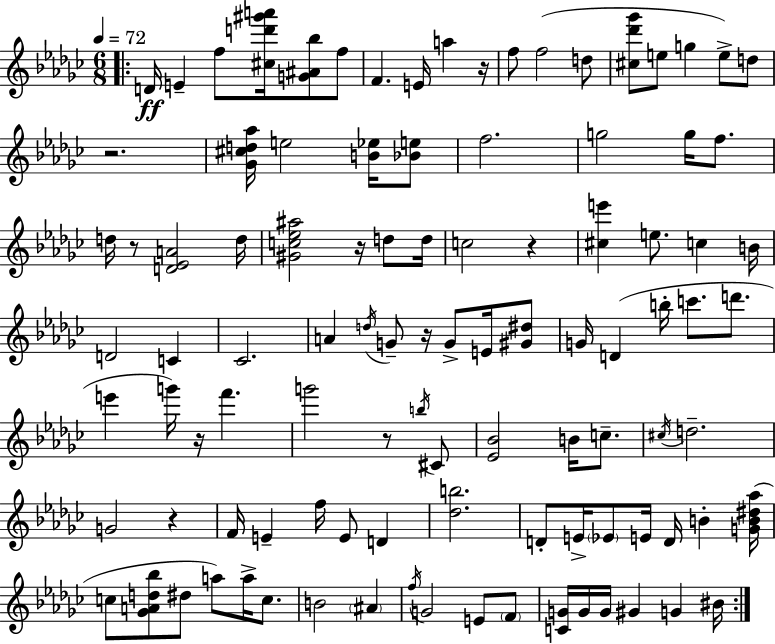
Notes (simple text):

D4/s E4/q F5/e [C#5,D6,G#6,A6]/s [G4,A#4,Bb5]/e F5/e F4/q. E4/s A5/q R/s F5/e F5/h D5/e [C#5,Db6,Gb6]/e E5/e G5/q E5/e D5/e R/h. [Gb4,C#5,D5,Ab5]/s E5/h [B4,Eb5]/s [Bb4,E5]/e F5/h. G5/h G5/s F5/e. D5/s R/e [D4,Eb4,A4]/h D5/s [G#4,C5,Eb5,A#5]/h R/s D5/e D5/s C5/h R/q [C#5,E6]/q E5/e. C5/q B4/s D4/h C4/q Cb4/h. A4/q {D5/s} G4/e R/s G4/e E4/s [G#4,D#5]/e G4/s D4/q B5/s C6/e. D6/e. E6/q G6/s R/s F6/q. G6/h R/e {B5/s} C#4/e [Eb4,Bb4]/h B4/s C5/e. {C#5/s} D5/h. G4/h R/q F4/s E4/q F5/s E4/e D4/q [Db5,B5]/h. D4/e E4/s Eb4/e E4/s D4/s B4/q [G4,B4,D#5,Ab5]/s C5/e [Gb4,A4,D5,Bb5]/e D#5/e A5/e A5/s C5/e. B4/h A#4/q {F5/s} G4/h E4/e F4/e [C4,G4]/s G4/s G4/s G#4/q G4/q B#4/s